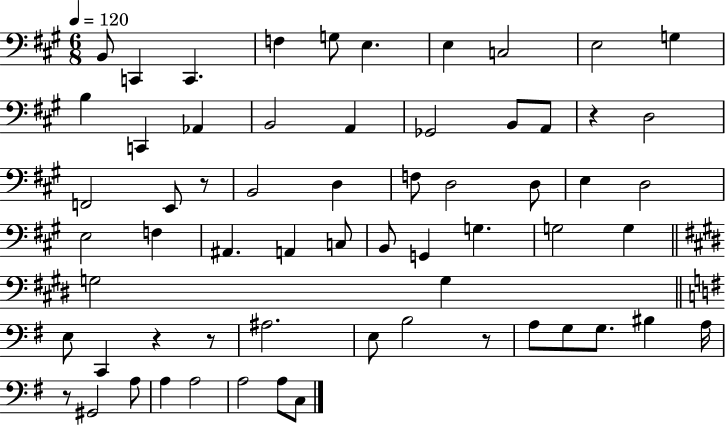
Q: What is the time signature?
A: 6/8